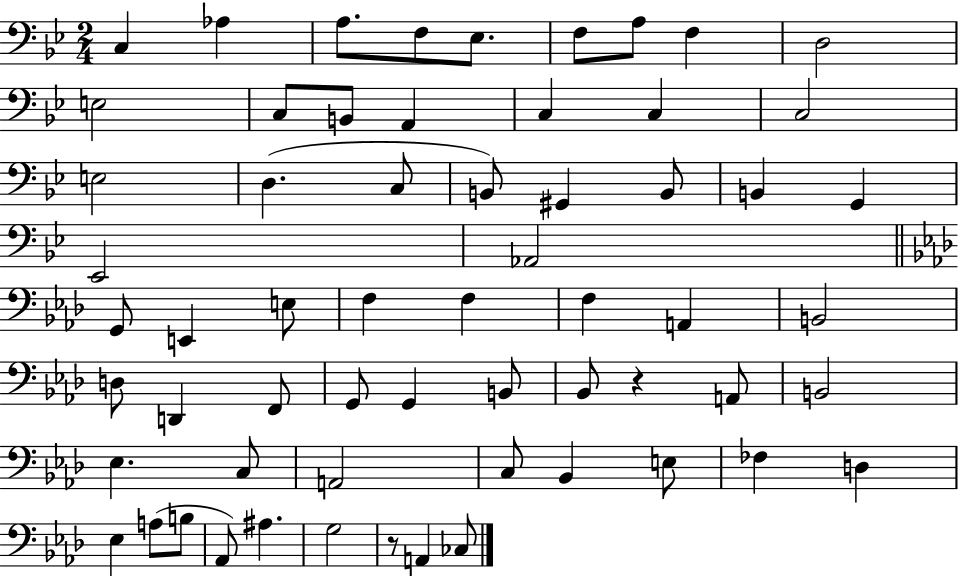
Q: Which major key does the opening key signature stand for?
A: Bb major